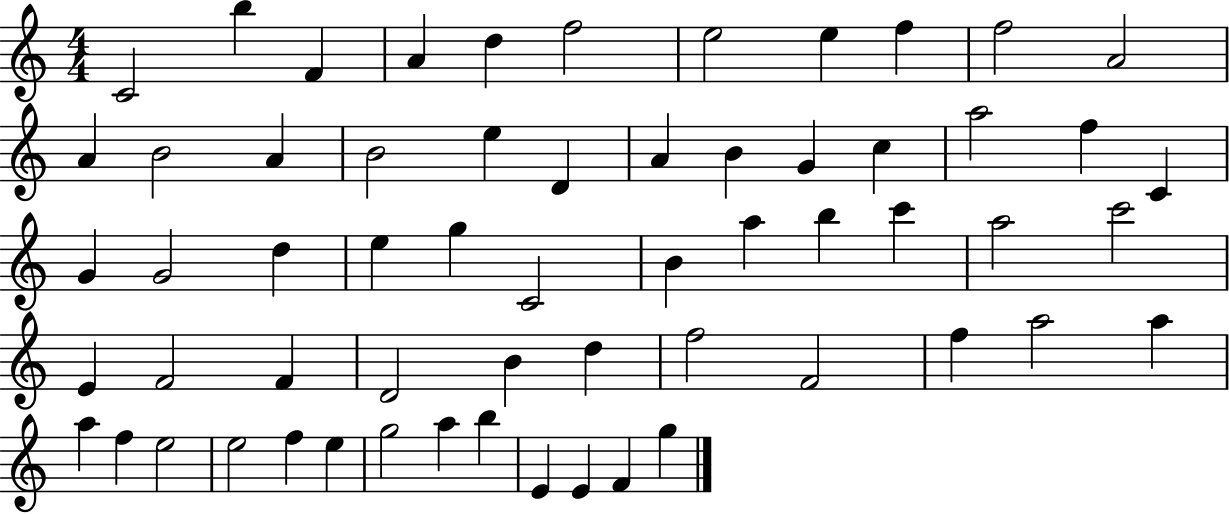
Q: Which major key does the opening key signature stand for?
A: C major